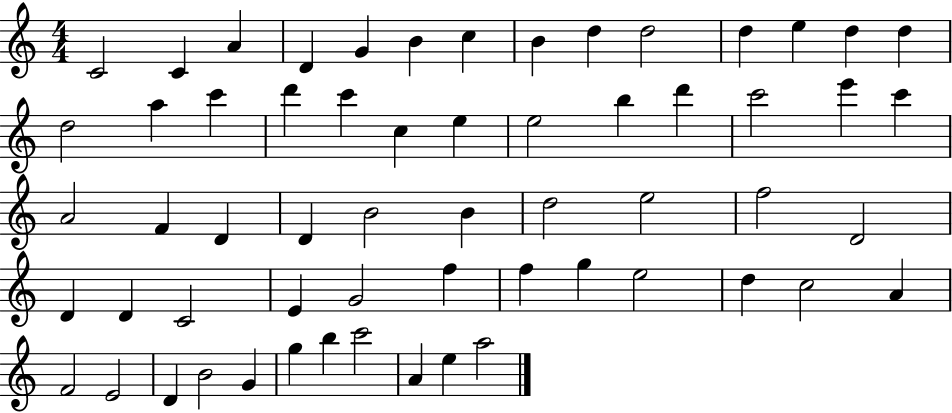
X:1
T:
M:4/4
L:1/8
K:C
C4 C2 A2 | D2 G2 B2 c2 | B2 d2 d4 | d2 e2 d2 d2 |
d4 a2 c'2 | d'2 c'2 c2 e2 | e4 b2 d'2 | c'4 e'2 c'2 |
A4 F2 D2 | D2 B4 B2 | d4 e4 | f4 D4 |
D2 D2 C4 | E2 G4 f2 | f2 g2 e4 | d2 c4 A2 |
F4 E4 | D2 B4 G2 | g2 b2 c'4 | A2 e2 a4 |]